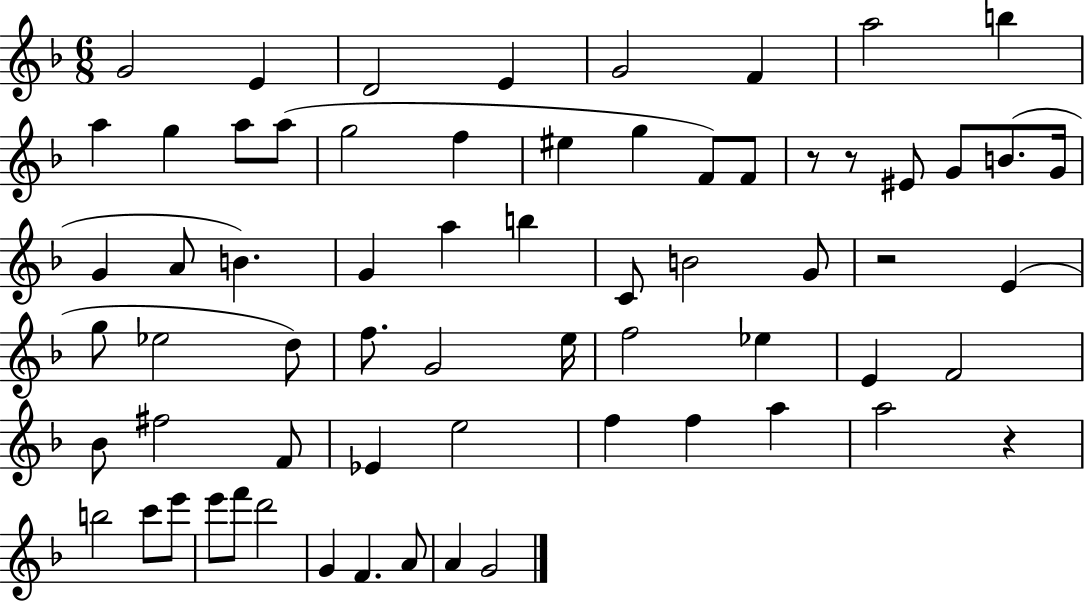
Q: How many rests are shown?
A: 4